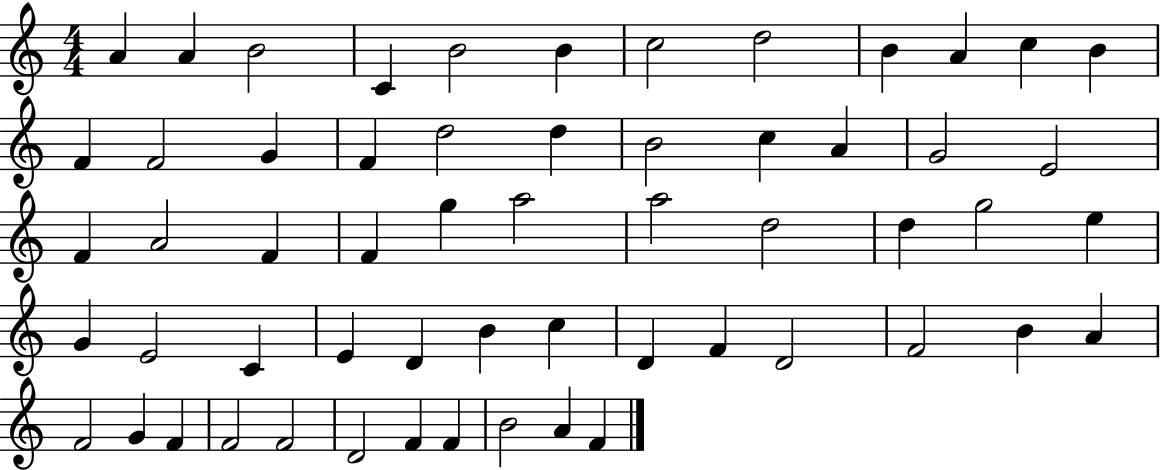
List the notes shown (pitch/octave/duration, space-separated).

A4/q A4/q B4/h C4/q B4/h B4/q C5/h D5/h B4/q A4/q C5/q B4/q F4/q F4/h G4/q F4/q D5/h D5/q B4/h C5/q A4/q G4/h E4/h F4/q A4/h F4/q F4/q G5/q A5/h A5/h D5/h D5/q G5/h E5/q G4/q E4/h C4/q E4/q D4/q B4/q C5/q D4/q F4/q D4/h F4/h B4/q A4/q F4/h G4/q F4/q F4/h F4/h D4/h F4/q F4/q B4/h A4/q F4/q